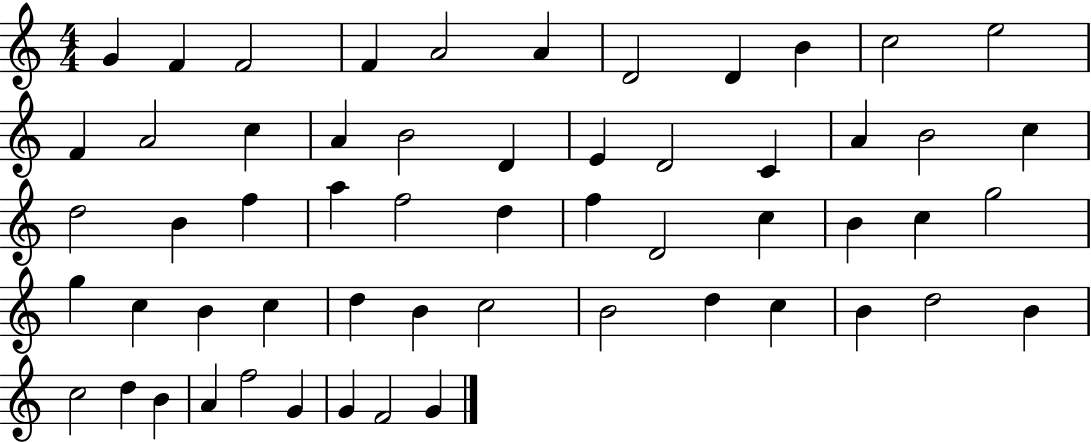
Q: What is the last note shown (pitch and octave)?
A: G4